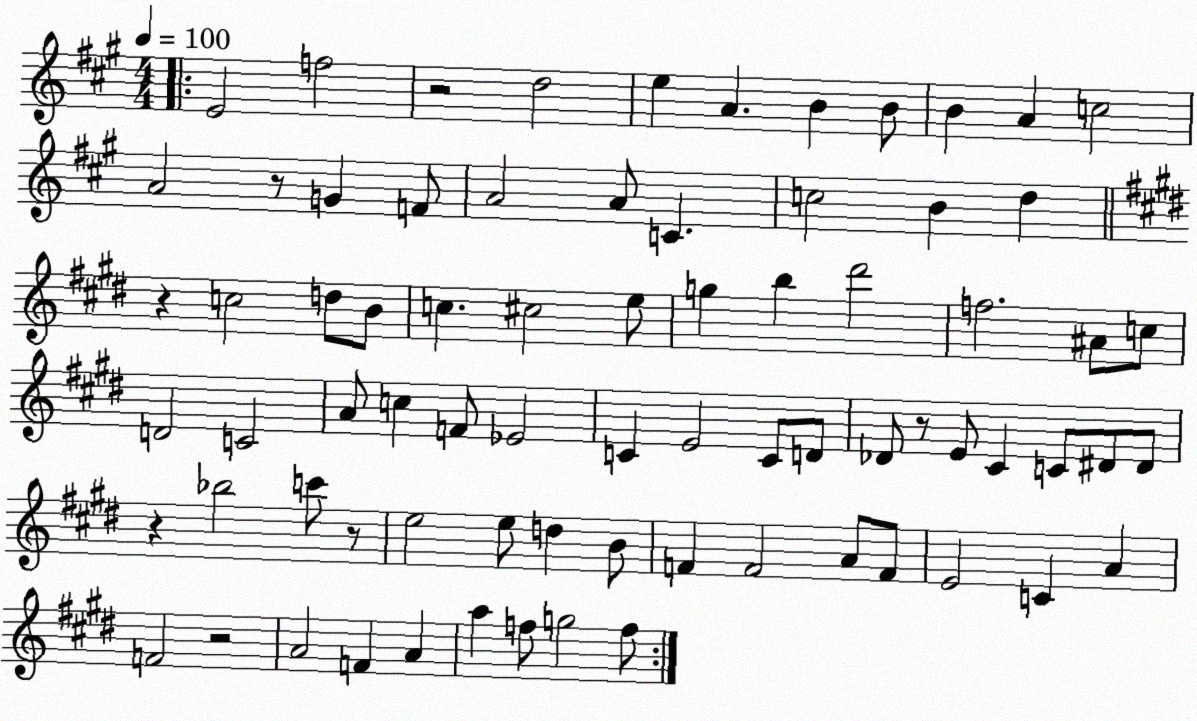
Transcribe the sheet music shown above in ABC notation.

X:1
T:
M:4/4
L:1/8
Q:1/4=100
K:A
|: E4 =f4 | z4 d4 | e2 A3 B2 B | B2 A2 =c4 |
A4 z =G2 =F | A4 A =C3 | =c4 B2 d2 ||
K:E
z2 =c4 =d B | =c3 ^c4 e | =g2 b2 d'4 | =f6 ^A =c |
=D4 =C4 | A =c2 =F _E4 | =C2 E4 =C =D | _D z E C2 =C ^D ^D |
z2 _b4 =c' z | e4 e =d2 B | =F2 =F4 A =F | E4 =C2 A2 |
=F4 z4 | A4 =F2 A2 | a2 =f =g4 =f :|